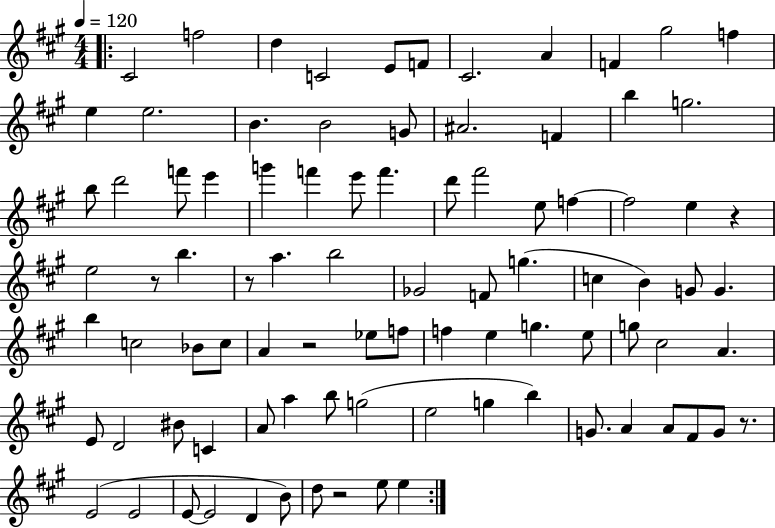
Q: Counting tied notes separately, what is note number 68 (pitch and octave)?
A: E5